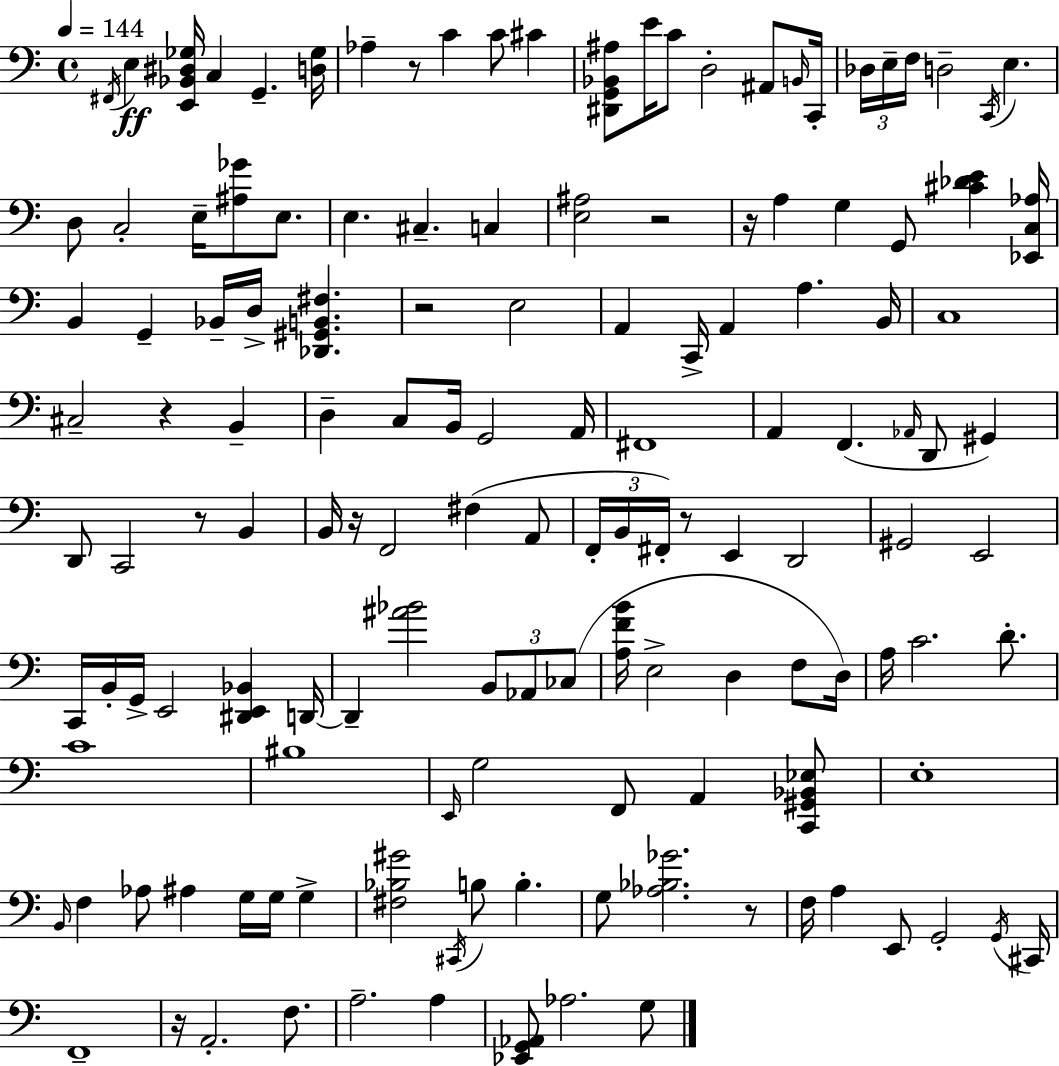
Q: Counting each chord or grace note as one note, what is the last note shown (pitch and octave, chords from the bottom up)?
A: G3